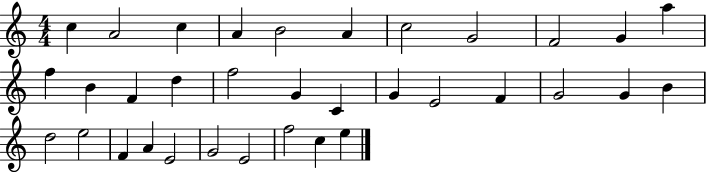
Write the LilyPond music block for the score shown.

{
  \clef treble
  \numericTimeSignature
  \time 4/4
  \key c \major
  c''4 a'2 c''4 | a'4 b'2 a'4 | c''2 g'2 | f'2 g'4 a''4 | \break f''4 b'4 f'4 d''4 | f''2 g'4 c'4 | g'4 e'2 f'4 | g'2 g'4 b'4 | \break d''2 e''2 | f'4 a'4 e'2 | g'2 e'2 | f''2 c''4 e''4 | \break \bar "|."
}